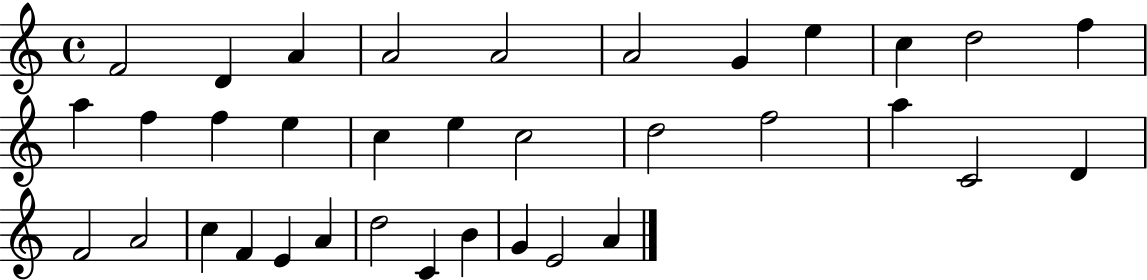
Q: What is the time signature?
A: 4/4